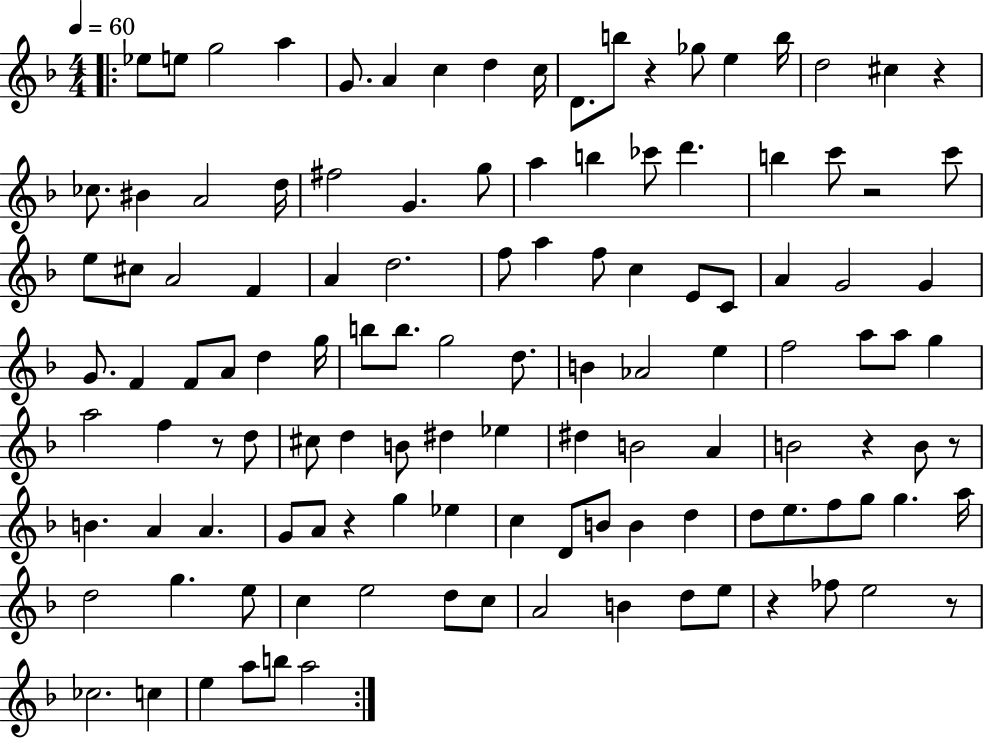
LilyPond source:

{
  \clef treble
  \numericTimeSignature
  \time 4/4
  \key f \major
  \tempo 4 = 60
  \repeat volta 2 { \bar ".|:" ees''8 e''8 g''2 a''4 | g'8. a'4 c''4 d''4 c''16 | d'8. b''8 r4 ges''8 e''4 b''16 | d''2 cis''4 r4 | \break ces''8. bis'4 a'2 d''16 | fis''2 g'4. g''8 | a''4 b''4 ces'''8 d'''4. | b''4 c'''8 r2 c'''8 | \break e''8 cis''8 a'2 f'4 | a'4 d''2. | f''8 a''4 f''8 c''4 e'8 c'8 | a'4 g'2 g'4 | \break g'8. f'4 f'8 a'8 d''4 g''16 | b''8 b''8. g''2 d''8. | b'4 aes'2 e''4 | f''2 a''8 a''8 g''4 | \break a''2 f''4 r8 d''8 | cis''8 d''4 b'8 dis''4 ees''4 | dis''4 b'2 a'4 | b'2 r4 b'8 r8 | \break b'4. a'4 a'4. | g'8 a'8 r4 g''4 ees''4 | c''4 d'8 b'8 b'4 d''4 | d''8 e''8. f''8 g''8 g''4. a''16 | \break d''2 g''4. e''8 | c''4 e''2 d''8 c''8 | a'2 b'4 d''8 e''8 | r4 fes''8 e''2 r8 | \break ces''2. c''4 | e''4 a''8 b''8 a''2 | }
}